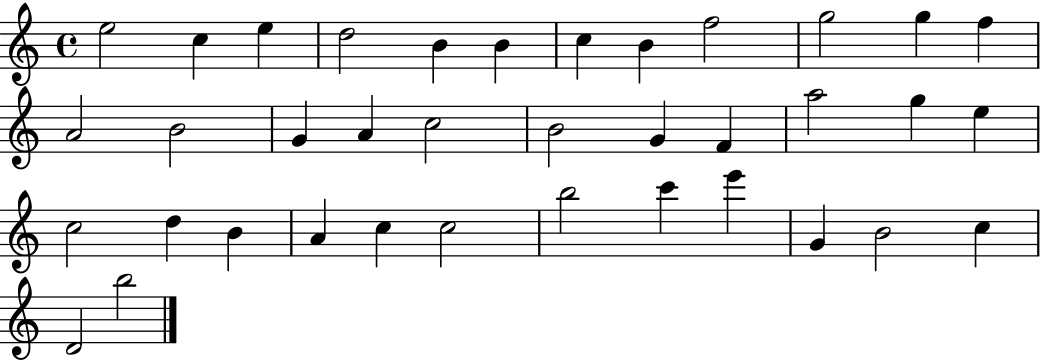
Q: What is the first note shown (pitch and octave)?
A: E5